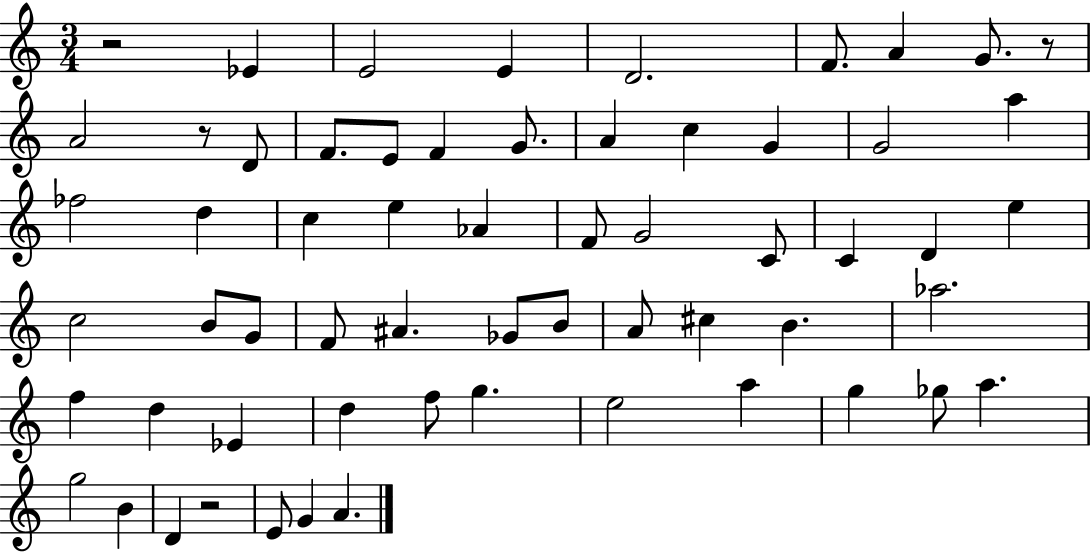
{
  \clef treble
  \numericTimeSignature
  \time 3/4
  \key c \major
  r2 ees'4 | e'2 e'4 | d'2. | f'8. a'4 g'8. r8 | \break a'2 r8 d'8 | f'8. e'8 f'4 g'8. | a'4 c''4 g'4 | g'2 a''4 | \break fes''2 d''4 | c''4 e''4 aes'4 | f'8 g'2 c'8 | c'4 d'4 e''4 | \break c''2 b'8 g'8 | f'8 ais'4. ges'8 b'8 | a'8 cis''4 b'4. | aes''2. | \break f''4 d''4 ees'4 | d''4 f''8 g''4. | e''2 a''4 | g''4 ges''8 a''4. | \break g''2 b'4 | d'4 r2 | e'8 g'4 a'4. | \bar "|."
}